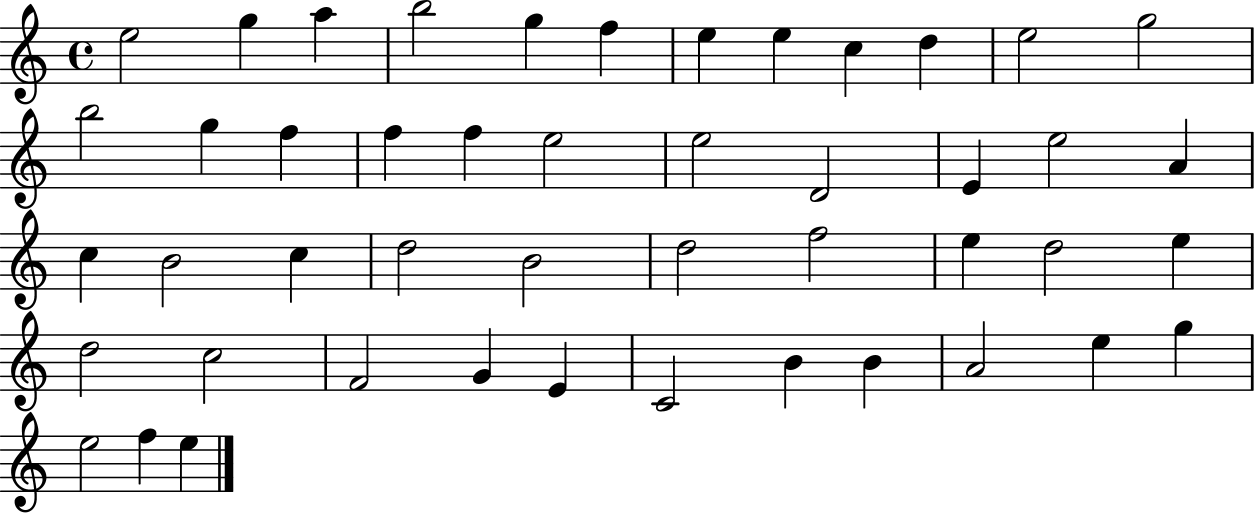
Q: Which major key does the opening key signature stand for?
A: C major